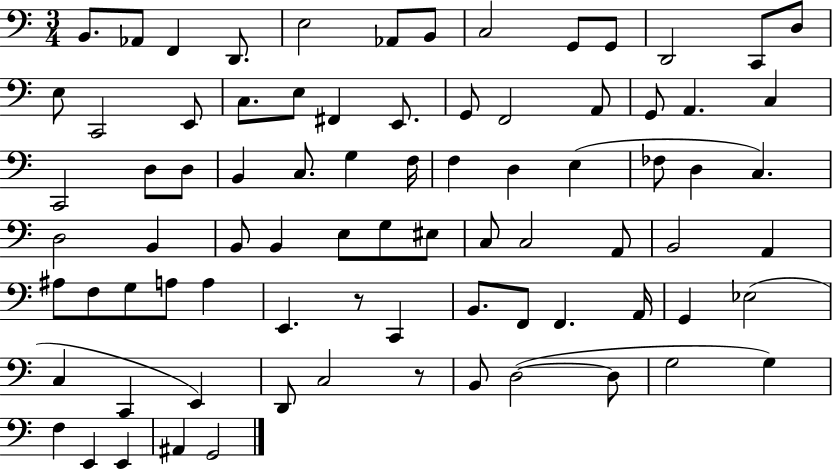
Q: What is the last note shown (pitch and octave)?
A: G2